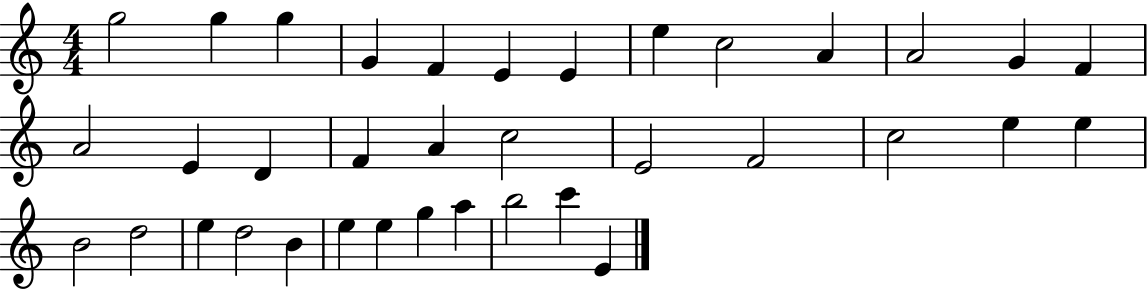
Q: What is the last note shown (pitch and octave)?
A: E4